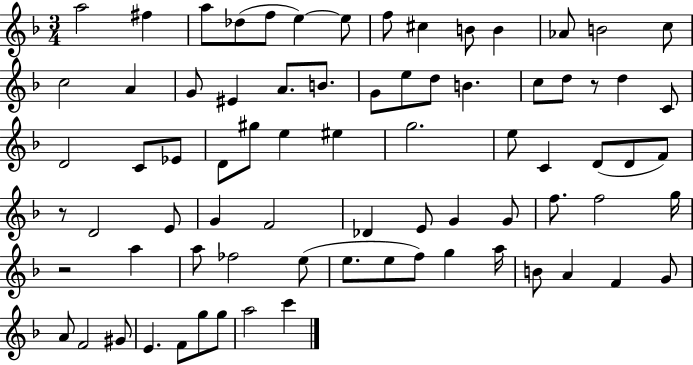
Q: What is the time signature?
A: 3/4